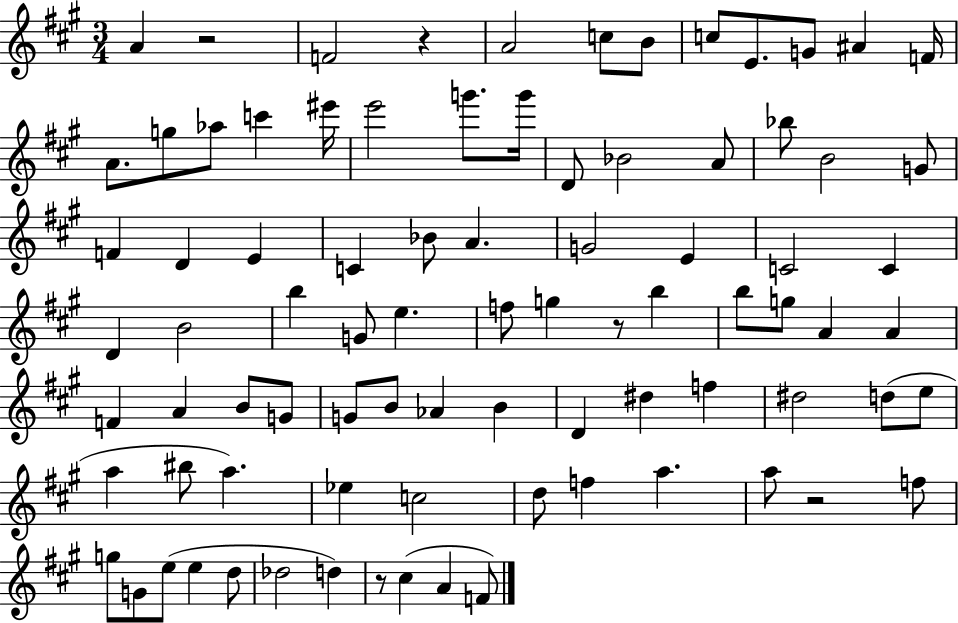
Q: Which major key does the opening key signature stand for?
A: A major